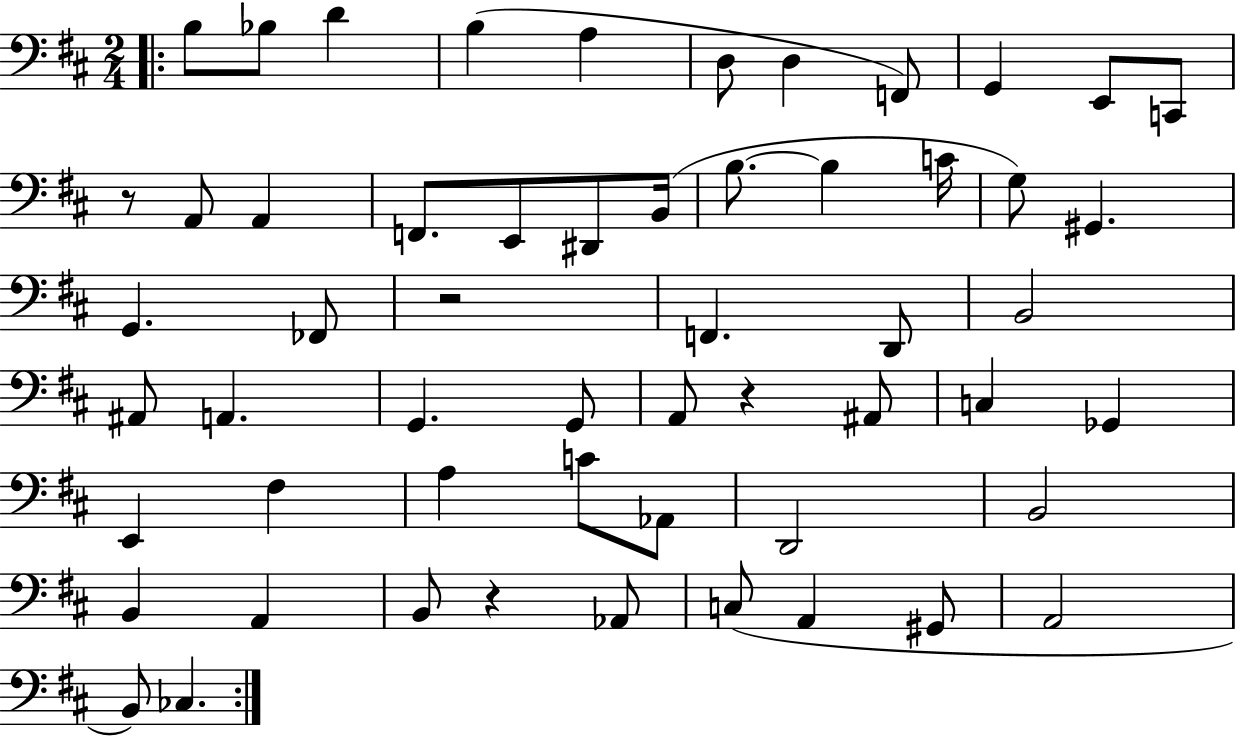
{
  \clef bass
  \numericTimeSignature
  \time 2/4
  \key d \major
  \repeat volta 2 { \bar ".|:" b8 bes8 d'4 | b4( a4 | d8 d4 f,8) | g,4 e,8 c,8 | \break r8 a,8 a,4 | f,8. e,8 dis,8 b,16( | b8.~ b4 c'16 | g8) gis,4. | \break g,4. fes,8 | r2 | f,4. d,8 | b,2 | \break ais,8 a,4. | g,4. g,8 | a,8 r4 ais,8 | c4 ges,4 | \break e,4 fis4 | a4 c'8 aes,8 | d,2 | b,2 | \break b,4 a,4 | b,8 r4 aes,8 | c8( a,4 gis,8 | a,2 | \break b,8) ces4. | }
}